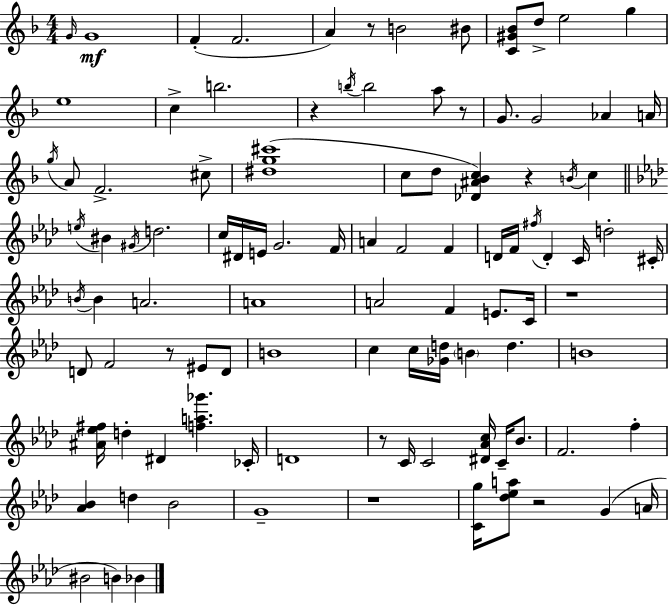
{G4/s} G4/w F4/q F4/h. A4/q R/e B4/h B#4/e [C4,G#4,Bb4]/e D5/e E5/h G5/q E5/w C5/q B5/h. R/q {B5/s} B5/h A5/e R/e G4/e. G4/h Ab4/q A4/s {G5/s} A4/e F4/h. C#5/e [D#5,G5,C#6]/w C5/e D5/e [Db4,A#4,Bb4,C5]/q R/q {B4/s} C5/q {E5/s} B#4/q {G#4/s} D5/h. C5/s D#4/s E4/s G4/h. F4/s A4/q F4/h F4/q D4/s F4/s {F#5/s} D4/q C4/s D5/h C#4/s {B4/s} B4/q A4/h. A4/w A4/h F4/q E4/e. C4/s R/w D4/e F4/h R/e E#4/e D4/e B4/w C5/q C5/s [Gb4,D5]/s B4/q D5/q. B4/w [A#4,Eb5,F#5]/s D5/q D#4/q [F5,A5,Gb6]/q. Cb4/s D4/w R/e C4/s C4/h [D#4,Ab4,C5]/s C4/s Bb4/e. F4/h. F5/q [Ab4,Bb4]/q D5/q Bb4/h G4/w R/w [C4,G5]/s [Db5,Eb5,A5]/e R/h G4/q A4/s B#4/h B4/q Bb4/q